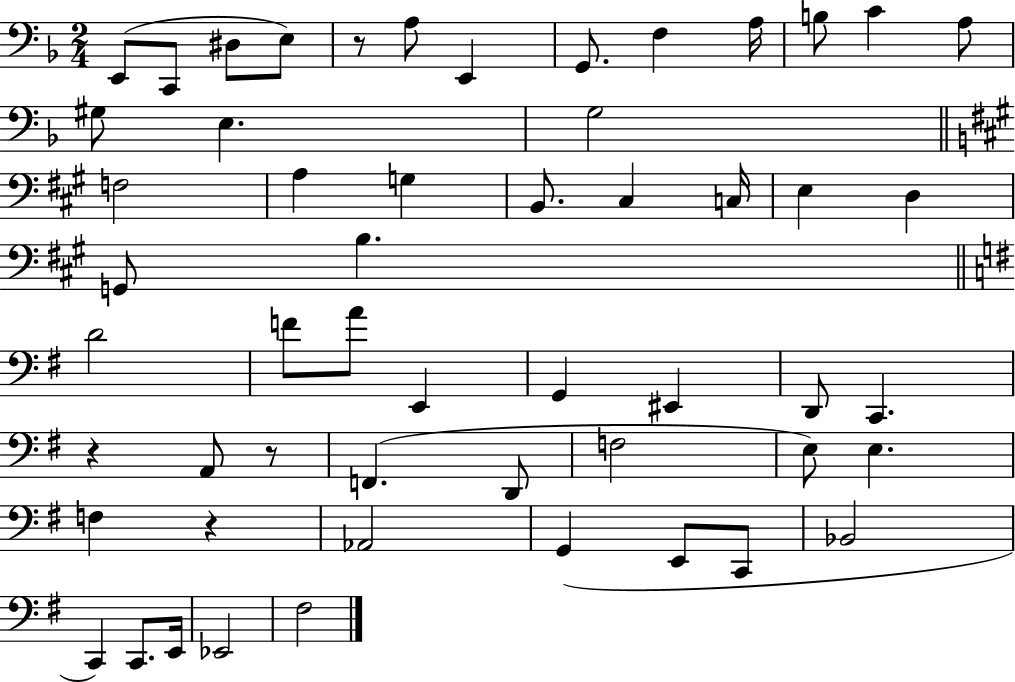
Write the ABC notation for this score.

X:1
T:
M:2/4
L:1/8
K:F clef=bass
(E,, C,, ^D, E,) | z A, E,,2 | G,,3/2 F,2 A,/2 | =B, C2 A, |
^G, E,3 | G,4 ||
K:A clef=bass
=F,4 | A,2 =G,2 | B,,3/2 C,2 =C,/2 | E,2 D,2 |
=G,, B,3 ||
K:G clef=bass
D4 | =F A E,,2 | G,,2 ^E,,2 | D,, C,,3 |
z2 A,, z | (=F,,3 D,, | =F,4 | E,) E,3 |
=F,2 z2 | _A,,4 | (G,,2 E,, C,, | _B,,4 |
C,,2) C,,3/2 E,,/2 | _E,,4 | F,4 |]